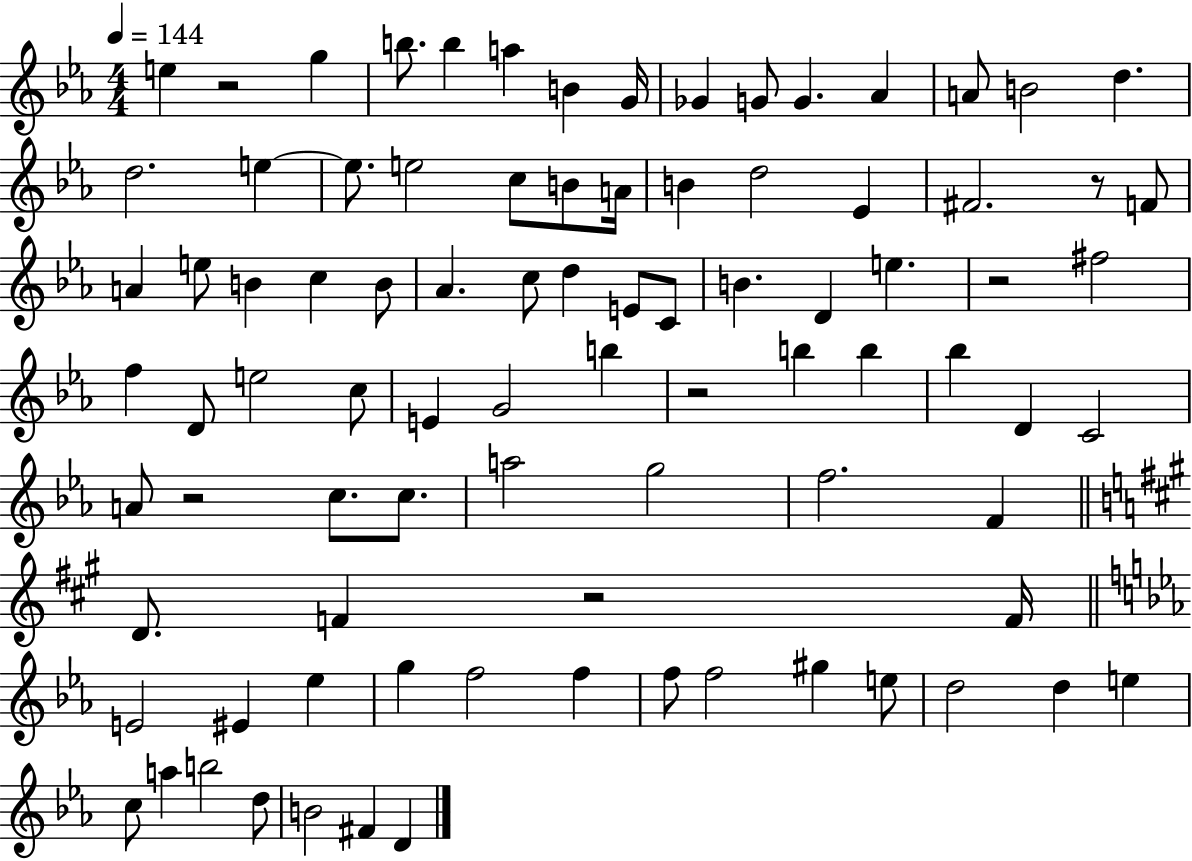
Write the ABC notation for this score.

X:1
T:
M:4/4
L:1/8
Q:1/4=144
K:Eb
=e2 z4 g2 | =b3/2 =b2 =a2 =B2 G/2 | _G2 =G =G3 A2 | =A =B4 d3 |
d6 =e2- | =e3/2 =e4 c =B =A/2 | =B2 d4 E2 | ^F6 z =F |
=A2 =e =B2 c2 =B | A3 c d2 =E C | =B3 D2 =e3 | z4 ^f4 |
f2 D =e4 c | =E2 G4 =b2 | z4 =b2 =b2 | b2 D2 C4 |
=A z4 c3/2 c3/2 | =a4 g4 | f6 F2 ||
K:A
D3/2 =F2 z4 =F/2 ||
K:Eb
=E4 ^E2 _e2 | g2 f4 f2 | f f4 ^g2 =e | d4 d2 =e2 |
c =a2 =b4 d | =B4 ^F2 D2 |]